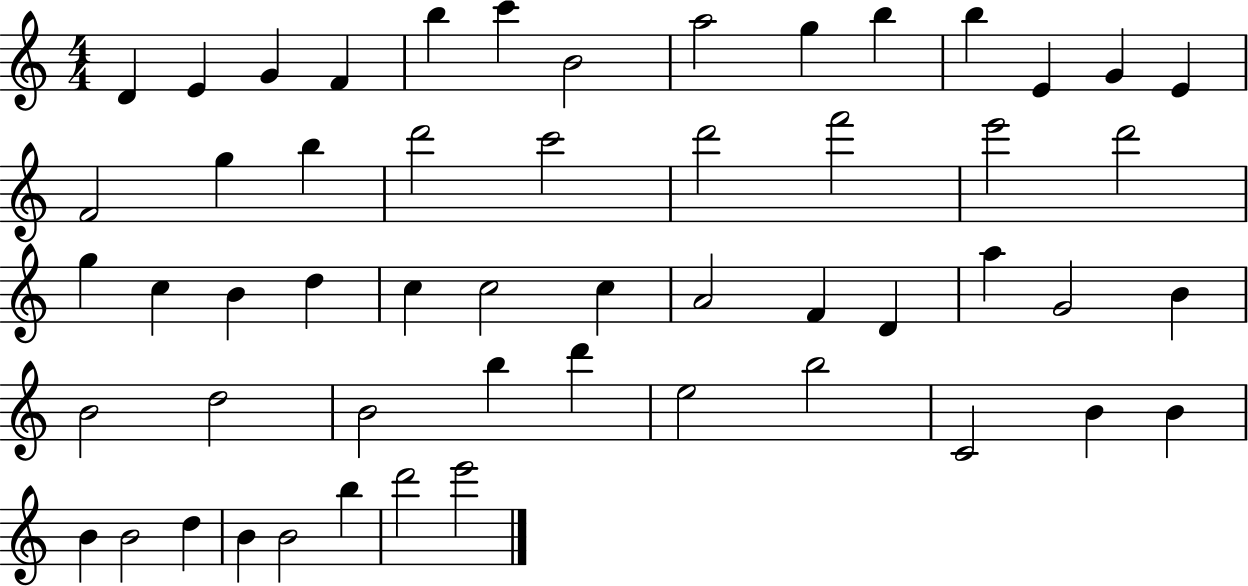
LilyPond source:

{
  \clef treble
  \numericTimeSignature
  \time 4/4
  \key c \major
  d'4 e'4 g'4 f'4 | b''4 c'''4 b'2 | a''2 g''4 b''4 | b''4 e'4 g'4 e'4 | \break f'2 g''4 b''4 | d'''2 c'''2 | d'''2 f'''2 | e'''2 d'''2 | \break g''4 c''4 b'4 d''4 | c''4 c''2 c''4 | a'2 f'4 d'4 | a''4 g'2 b'4 | \break b'2 d''2 | b'2 b''4 d'''4 | e''2 b''2 | c'2 b'4 b'4 | \break b'4 b'2 d''4 | b'4 b'2 b''4 | d'''2 e'''2 | \bar "|."
}